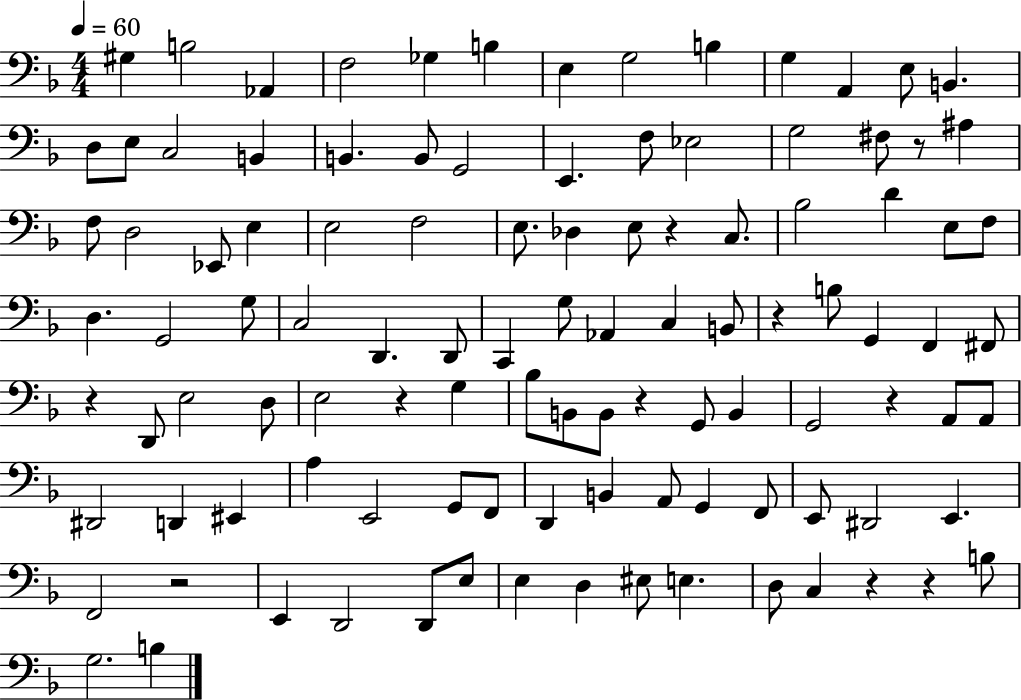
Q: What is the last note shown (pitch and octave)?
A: B3